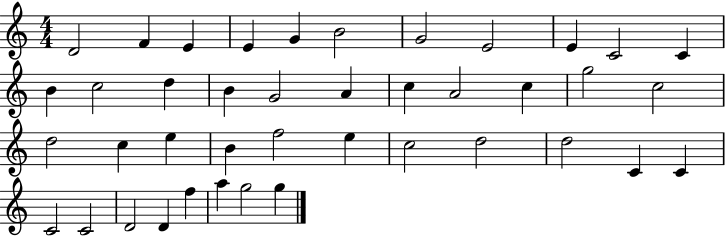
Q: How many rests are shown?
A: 0